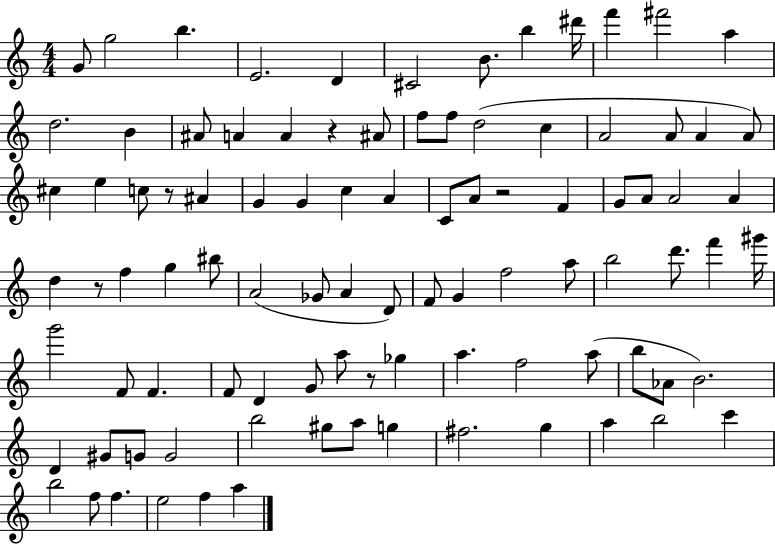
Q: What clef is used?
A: treble